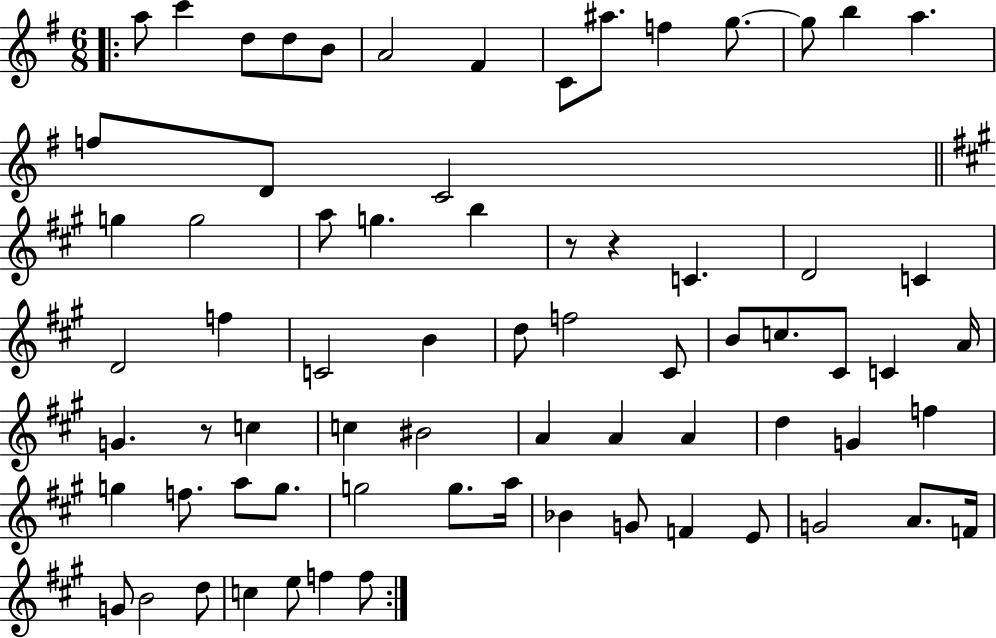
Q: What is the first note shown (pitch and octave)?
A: A5